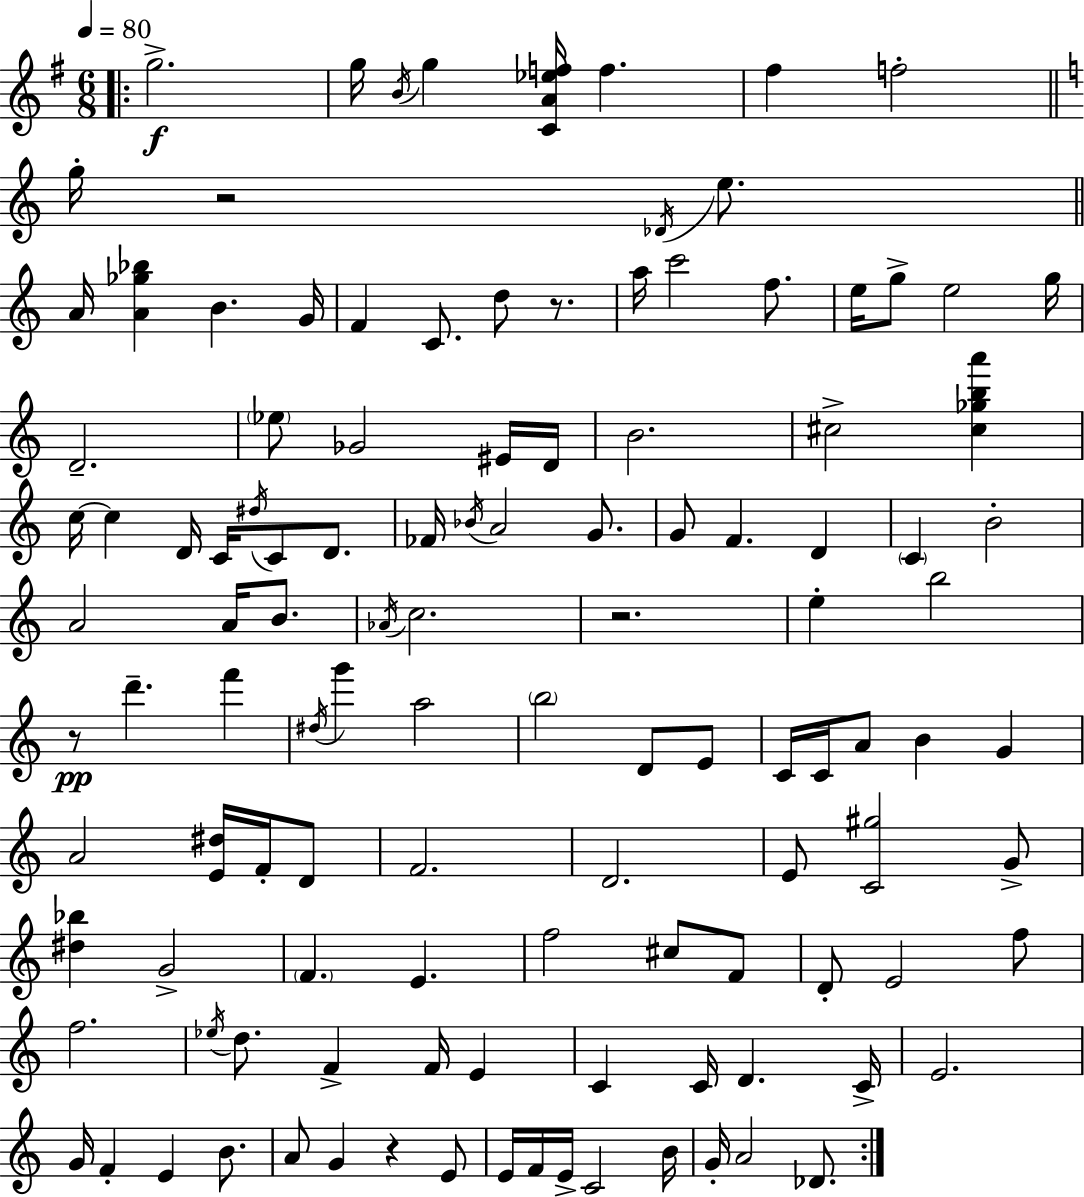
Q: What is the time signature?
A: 6/8